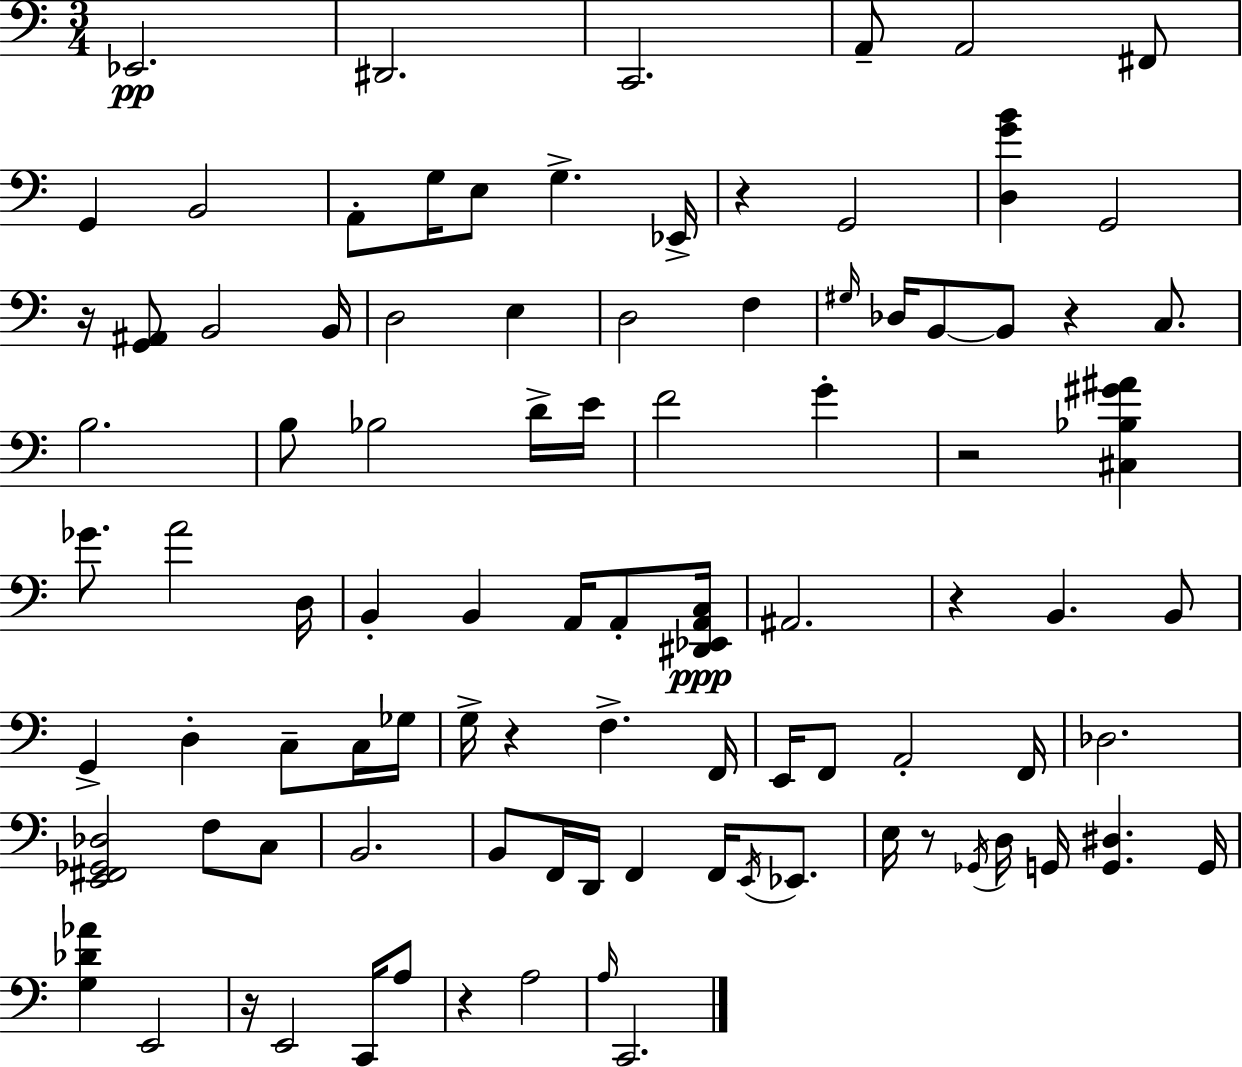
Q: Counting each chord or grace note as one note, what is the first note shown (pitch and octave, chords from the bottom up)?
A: Eb2